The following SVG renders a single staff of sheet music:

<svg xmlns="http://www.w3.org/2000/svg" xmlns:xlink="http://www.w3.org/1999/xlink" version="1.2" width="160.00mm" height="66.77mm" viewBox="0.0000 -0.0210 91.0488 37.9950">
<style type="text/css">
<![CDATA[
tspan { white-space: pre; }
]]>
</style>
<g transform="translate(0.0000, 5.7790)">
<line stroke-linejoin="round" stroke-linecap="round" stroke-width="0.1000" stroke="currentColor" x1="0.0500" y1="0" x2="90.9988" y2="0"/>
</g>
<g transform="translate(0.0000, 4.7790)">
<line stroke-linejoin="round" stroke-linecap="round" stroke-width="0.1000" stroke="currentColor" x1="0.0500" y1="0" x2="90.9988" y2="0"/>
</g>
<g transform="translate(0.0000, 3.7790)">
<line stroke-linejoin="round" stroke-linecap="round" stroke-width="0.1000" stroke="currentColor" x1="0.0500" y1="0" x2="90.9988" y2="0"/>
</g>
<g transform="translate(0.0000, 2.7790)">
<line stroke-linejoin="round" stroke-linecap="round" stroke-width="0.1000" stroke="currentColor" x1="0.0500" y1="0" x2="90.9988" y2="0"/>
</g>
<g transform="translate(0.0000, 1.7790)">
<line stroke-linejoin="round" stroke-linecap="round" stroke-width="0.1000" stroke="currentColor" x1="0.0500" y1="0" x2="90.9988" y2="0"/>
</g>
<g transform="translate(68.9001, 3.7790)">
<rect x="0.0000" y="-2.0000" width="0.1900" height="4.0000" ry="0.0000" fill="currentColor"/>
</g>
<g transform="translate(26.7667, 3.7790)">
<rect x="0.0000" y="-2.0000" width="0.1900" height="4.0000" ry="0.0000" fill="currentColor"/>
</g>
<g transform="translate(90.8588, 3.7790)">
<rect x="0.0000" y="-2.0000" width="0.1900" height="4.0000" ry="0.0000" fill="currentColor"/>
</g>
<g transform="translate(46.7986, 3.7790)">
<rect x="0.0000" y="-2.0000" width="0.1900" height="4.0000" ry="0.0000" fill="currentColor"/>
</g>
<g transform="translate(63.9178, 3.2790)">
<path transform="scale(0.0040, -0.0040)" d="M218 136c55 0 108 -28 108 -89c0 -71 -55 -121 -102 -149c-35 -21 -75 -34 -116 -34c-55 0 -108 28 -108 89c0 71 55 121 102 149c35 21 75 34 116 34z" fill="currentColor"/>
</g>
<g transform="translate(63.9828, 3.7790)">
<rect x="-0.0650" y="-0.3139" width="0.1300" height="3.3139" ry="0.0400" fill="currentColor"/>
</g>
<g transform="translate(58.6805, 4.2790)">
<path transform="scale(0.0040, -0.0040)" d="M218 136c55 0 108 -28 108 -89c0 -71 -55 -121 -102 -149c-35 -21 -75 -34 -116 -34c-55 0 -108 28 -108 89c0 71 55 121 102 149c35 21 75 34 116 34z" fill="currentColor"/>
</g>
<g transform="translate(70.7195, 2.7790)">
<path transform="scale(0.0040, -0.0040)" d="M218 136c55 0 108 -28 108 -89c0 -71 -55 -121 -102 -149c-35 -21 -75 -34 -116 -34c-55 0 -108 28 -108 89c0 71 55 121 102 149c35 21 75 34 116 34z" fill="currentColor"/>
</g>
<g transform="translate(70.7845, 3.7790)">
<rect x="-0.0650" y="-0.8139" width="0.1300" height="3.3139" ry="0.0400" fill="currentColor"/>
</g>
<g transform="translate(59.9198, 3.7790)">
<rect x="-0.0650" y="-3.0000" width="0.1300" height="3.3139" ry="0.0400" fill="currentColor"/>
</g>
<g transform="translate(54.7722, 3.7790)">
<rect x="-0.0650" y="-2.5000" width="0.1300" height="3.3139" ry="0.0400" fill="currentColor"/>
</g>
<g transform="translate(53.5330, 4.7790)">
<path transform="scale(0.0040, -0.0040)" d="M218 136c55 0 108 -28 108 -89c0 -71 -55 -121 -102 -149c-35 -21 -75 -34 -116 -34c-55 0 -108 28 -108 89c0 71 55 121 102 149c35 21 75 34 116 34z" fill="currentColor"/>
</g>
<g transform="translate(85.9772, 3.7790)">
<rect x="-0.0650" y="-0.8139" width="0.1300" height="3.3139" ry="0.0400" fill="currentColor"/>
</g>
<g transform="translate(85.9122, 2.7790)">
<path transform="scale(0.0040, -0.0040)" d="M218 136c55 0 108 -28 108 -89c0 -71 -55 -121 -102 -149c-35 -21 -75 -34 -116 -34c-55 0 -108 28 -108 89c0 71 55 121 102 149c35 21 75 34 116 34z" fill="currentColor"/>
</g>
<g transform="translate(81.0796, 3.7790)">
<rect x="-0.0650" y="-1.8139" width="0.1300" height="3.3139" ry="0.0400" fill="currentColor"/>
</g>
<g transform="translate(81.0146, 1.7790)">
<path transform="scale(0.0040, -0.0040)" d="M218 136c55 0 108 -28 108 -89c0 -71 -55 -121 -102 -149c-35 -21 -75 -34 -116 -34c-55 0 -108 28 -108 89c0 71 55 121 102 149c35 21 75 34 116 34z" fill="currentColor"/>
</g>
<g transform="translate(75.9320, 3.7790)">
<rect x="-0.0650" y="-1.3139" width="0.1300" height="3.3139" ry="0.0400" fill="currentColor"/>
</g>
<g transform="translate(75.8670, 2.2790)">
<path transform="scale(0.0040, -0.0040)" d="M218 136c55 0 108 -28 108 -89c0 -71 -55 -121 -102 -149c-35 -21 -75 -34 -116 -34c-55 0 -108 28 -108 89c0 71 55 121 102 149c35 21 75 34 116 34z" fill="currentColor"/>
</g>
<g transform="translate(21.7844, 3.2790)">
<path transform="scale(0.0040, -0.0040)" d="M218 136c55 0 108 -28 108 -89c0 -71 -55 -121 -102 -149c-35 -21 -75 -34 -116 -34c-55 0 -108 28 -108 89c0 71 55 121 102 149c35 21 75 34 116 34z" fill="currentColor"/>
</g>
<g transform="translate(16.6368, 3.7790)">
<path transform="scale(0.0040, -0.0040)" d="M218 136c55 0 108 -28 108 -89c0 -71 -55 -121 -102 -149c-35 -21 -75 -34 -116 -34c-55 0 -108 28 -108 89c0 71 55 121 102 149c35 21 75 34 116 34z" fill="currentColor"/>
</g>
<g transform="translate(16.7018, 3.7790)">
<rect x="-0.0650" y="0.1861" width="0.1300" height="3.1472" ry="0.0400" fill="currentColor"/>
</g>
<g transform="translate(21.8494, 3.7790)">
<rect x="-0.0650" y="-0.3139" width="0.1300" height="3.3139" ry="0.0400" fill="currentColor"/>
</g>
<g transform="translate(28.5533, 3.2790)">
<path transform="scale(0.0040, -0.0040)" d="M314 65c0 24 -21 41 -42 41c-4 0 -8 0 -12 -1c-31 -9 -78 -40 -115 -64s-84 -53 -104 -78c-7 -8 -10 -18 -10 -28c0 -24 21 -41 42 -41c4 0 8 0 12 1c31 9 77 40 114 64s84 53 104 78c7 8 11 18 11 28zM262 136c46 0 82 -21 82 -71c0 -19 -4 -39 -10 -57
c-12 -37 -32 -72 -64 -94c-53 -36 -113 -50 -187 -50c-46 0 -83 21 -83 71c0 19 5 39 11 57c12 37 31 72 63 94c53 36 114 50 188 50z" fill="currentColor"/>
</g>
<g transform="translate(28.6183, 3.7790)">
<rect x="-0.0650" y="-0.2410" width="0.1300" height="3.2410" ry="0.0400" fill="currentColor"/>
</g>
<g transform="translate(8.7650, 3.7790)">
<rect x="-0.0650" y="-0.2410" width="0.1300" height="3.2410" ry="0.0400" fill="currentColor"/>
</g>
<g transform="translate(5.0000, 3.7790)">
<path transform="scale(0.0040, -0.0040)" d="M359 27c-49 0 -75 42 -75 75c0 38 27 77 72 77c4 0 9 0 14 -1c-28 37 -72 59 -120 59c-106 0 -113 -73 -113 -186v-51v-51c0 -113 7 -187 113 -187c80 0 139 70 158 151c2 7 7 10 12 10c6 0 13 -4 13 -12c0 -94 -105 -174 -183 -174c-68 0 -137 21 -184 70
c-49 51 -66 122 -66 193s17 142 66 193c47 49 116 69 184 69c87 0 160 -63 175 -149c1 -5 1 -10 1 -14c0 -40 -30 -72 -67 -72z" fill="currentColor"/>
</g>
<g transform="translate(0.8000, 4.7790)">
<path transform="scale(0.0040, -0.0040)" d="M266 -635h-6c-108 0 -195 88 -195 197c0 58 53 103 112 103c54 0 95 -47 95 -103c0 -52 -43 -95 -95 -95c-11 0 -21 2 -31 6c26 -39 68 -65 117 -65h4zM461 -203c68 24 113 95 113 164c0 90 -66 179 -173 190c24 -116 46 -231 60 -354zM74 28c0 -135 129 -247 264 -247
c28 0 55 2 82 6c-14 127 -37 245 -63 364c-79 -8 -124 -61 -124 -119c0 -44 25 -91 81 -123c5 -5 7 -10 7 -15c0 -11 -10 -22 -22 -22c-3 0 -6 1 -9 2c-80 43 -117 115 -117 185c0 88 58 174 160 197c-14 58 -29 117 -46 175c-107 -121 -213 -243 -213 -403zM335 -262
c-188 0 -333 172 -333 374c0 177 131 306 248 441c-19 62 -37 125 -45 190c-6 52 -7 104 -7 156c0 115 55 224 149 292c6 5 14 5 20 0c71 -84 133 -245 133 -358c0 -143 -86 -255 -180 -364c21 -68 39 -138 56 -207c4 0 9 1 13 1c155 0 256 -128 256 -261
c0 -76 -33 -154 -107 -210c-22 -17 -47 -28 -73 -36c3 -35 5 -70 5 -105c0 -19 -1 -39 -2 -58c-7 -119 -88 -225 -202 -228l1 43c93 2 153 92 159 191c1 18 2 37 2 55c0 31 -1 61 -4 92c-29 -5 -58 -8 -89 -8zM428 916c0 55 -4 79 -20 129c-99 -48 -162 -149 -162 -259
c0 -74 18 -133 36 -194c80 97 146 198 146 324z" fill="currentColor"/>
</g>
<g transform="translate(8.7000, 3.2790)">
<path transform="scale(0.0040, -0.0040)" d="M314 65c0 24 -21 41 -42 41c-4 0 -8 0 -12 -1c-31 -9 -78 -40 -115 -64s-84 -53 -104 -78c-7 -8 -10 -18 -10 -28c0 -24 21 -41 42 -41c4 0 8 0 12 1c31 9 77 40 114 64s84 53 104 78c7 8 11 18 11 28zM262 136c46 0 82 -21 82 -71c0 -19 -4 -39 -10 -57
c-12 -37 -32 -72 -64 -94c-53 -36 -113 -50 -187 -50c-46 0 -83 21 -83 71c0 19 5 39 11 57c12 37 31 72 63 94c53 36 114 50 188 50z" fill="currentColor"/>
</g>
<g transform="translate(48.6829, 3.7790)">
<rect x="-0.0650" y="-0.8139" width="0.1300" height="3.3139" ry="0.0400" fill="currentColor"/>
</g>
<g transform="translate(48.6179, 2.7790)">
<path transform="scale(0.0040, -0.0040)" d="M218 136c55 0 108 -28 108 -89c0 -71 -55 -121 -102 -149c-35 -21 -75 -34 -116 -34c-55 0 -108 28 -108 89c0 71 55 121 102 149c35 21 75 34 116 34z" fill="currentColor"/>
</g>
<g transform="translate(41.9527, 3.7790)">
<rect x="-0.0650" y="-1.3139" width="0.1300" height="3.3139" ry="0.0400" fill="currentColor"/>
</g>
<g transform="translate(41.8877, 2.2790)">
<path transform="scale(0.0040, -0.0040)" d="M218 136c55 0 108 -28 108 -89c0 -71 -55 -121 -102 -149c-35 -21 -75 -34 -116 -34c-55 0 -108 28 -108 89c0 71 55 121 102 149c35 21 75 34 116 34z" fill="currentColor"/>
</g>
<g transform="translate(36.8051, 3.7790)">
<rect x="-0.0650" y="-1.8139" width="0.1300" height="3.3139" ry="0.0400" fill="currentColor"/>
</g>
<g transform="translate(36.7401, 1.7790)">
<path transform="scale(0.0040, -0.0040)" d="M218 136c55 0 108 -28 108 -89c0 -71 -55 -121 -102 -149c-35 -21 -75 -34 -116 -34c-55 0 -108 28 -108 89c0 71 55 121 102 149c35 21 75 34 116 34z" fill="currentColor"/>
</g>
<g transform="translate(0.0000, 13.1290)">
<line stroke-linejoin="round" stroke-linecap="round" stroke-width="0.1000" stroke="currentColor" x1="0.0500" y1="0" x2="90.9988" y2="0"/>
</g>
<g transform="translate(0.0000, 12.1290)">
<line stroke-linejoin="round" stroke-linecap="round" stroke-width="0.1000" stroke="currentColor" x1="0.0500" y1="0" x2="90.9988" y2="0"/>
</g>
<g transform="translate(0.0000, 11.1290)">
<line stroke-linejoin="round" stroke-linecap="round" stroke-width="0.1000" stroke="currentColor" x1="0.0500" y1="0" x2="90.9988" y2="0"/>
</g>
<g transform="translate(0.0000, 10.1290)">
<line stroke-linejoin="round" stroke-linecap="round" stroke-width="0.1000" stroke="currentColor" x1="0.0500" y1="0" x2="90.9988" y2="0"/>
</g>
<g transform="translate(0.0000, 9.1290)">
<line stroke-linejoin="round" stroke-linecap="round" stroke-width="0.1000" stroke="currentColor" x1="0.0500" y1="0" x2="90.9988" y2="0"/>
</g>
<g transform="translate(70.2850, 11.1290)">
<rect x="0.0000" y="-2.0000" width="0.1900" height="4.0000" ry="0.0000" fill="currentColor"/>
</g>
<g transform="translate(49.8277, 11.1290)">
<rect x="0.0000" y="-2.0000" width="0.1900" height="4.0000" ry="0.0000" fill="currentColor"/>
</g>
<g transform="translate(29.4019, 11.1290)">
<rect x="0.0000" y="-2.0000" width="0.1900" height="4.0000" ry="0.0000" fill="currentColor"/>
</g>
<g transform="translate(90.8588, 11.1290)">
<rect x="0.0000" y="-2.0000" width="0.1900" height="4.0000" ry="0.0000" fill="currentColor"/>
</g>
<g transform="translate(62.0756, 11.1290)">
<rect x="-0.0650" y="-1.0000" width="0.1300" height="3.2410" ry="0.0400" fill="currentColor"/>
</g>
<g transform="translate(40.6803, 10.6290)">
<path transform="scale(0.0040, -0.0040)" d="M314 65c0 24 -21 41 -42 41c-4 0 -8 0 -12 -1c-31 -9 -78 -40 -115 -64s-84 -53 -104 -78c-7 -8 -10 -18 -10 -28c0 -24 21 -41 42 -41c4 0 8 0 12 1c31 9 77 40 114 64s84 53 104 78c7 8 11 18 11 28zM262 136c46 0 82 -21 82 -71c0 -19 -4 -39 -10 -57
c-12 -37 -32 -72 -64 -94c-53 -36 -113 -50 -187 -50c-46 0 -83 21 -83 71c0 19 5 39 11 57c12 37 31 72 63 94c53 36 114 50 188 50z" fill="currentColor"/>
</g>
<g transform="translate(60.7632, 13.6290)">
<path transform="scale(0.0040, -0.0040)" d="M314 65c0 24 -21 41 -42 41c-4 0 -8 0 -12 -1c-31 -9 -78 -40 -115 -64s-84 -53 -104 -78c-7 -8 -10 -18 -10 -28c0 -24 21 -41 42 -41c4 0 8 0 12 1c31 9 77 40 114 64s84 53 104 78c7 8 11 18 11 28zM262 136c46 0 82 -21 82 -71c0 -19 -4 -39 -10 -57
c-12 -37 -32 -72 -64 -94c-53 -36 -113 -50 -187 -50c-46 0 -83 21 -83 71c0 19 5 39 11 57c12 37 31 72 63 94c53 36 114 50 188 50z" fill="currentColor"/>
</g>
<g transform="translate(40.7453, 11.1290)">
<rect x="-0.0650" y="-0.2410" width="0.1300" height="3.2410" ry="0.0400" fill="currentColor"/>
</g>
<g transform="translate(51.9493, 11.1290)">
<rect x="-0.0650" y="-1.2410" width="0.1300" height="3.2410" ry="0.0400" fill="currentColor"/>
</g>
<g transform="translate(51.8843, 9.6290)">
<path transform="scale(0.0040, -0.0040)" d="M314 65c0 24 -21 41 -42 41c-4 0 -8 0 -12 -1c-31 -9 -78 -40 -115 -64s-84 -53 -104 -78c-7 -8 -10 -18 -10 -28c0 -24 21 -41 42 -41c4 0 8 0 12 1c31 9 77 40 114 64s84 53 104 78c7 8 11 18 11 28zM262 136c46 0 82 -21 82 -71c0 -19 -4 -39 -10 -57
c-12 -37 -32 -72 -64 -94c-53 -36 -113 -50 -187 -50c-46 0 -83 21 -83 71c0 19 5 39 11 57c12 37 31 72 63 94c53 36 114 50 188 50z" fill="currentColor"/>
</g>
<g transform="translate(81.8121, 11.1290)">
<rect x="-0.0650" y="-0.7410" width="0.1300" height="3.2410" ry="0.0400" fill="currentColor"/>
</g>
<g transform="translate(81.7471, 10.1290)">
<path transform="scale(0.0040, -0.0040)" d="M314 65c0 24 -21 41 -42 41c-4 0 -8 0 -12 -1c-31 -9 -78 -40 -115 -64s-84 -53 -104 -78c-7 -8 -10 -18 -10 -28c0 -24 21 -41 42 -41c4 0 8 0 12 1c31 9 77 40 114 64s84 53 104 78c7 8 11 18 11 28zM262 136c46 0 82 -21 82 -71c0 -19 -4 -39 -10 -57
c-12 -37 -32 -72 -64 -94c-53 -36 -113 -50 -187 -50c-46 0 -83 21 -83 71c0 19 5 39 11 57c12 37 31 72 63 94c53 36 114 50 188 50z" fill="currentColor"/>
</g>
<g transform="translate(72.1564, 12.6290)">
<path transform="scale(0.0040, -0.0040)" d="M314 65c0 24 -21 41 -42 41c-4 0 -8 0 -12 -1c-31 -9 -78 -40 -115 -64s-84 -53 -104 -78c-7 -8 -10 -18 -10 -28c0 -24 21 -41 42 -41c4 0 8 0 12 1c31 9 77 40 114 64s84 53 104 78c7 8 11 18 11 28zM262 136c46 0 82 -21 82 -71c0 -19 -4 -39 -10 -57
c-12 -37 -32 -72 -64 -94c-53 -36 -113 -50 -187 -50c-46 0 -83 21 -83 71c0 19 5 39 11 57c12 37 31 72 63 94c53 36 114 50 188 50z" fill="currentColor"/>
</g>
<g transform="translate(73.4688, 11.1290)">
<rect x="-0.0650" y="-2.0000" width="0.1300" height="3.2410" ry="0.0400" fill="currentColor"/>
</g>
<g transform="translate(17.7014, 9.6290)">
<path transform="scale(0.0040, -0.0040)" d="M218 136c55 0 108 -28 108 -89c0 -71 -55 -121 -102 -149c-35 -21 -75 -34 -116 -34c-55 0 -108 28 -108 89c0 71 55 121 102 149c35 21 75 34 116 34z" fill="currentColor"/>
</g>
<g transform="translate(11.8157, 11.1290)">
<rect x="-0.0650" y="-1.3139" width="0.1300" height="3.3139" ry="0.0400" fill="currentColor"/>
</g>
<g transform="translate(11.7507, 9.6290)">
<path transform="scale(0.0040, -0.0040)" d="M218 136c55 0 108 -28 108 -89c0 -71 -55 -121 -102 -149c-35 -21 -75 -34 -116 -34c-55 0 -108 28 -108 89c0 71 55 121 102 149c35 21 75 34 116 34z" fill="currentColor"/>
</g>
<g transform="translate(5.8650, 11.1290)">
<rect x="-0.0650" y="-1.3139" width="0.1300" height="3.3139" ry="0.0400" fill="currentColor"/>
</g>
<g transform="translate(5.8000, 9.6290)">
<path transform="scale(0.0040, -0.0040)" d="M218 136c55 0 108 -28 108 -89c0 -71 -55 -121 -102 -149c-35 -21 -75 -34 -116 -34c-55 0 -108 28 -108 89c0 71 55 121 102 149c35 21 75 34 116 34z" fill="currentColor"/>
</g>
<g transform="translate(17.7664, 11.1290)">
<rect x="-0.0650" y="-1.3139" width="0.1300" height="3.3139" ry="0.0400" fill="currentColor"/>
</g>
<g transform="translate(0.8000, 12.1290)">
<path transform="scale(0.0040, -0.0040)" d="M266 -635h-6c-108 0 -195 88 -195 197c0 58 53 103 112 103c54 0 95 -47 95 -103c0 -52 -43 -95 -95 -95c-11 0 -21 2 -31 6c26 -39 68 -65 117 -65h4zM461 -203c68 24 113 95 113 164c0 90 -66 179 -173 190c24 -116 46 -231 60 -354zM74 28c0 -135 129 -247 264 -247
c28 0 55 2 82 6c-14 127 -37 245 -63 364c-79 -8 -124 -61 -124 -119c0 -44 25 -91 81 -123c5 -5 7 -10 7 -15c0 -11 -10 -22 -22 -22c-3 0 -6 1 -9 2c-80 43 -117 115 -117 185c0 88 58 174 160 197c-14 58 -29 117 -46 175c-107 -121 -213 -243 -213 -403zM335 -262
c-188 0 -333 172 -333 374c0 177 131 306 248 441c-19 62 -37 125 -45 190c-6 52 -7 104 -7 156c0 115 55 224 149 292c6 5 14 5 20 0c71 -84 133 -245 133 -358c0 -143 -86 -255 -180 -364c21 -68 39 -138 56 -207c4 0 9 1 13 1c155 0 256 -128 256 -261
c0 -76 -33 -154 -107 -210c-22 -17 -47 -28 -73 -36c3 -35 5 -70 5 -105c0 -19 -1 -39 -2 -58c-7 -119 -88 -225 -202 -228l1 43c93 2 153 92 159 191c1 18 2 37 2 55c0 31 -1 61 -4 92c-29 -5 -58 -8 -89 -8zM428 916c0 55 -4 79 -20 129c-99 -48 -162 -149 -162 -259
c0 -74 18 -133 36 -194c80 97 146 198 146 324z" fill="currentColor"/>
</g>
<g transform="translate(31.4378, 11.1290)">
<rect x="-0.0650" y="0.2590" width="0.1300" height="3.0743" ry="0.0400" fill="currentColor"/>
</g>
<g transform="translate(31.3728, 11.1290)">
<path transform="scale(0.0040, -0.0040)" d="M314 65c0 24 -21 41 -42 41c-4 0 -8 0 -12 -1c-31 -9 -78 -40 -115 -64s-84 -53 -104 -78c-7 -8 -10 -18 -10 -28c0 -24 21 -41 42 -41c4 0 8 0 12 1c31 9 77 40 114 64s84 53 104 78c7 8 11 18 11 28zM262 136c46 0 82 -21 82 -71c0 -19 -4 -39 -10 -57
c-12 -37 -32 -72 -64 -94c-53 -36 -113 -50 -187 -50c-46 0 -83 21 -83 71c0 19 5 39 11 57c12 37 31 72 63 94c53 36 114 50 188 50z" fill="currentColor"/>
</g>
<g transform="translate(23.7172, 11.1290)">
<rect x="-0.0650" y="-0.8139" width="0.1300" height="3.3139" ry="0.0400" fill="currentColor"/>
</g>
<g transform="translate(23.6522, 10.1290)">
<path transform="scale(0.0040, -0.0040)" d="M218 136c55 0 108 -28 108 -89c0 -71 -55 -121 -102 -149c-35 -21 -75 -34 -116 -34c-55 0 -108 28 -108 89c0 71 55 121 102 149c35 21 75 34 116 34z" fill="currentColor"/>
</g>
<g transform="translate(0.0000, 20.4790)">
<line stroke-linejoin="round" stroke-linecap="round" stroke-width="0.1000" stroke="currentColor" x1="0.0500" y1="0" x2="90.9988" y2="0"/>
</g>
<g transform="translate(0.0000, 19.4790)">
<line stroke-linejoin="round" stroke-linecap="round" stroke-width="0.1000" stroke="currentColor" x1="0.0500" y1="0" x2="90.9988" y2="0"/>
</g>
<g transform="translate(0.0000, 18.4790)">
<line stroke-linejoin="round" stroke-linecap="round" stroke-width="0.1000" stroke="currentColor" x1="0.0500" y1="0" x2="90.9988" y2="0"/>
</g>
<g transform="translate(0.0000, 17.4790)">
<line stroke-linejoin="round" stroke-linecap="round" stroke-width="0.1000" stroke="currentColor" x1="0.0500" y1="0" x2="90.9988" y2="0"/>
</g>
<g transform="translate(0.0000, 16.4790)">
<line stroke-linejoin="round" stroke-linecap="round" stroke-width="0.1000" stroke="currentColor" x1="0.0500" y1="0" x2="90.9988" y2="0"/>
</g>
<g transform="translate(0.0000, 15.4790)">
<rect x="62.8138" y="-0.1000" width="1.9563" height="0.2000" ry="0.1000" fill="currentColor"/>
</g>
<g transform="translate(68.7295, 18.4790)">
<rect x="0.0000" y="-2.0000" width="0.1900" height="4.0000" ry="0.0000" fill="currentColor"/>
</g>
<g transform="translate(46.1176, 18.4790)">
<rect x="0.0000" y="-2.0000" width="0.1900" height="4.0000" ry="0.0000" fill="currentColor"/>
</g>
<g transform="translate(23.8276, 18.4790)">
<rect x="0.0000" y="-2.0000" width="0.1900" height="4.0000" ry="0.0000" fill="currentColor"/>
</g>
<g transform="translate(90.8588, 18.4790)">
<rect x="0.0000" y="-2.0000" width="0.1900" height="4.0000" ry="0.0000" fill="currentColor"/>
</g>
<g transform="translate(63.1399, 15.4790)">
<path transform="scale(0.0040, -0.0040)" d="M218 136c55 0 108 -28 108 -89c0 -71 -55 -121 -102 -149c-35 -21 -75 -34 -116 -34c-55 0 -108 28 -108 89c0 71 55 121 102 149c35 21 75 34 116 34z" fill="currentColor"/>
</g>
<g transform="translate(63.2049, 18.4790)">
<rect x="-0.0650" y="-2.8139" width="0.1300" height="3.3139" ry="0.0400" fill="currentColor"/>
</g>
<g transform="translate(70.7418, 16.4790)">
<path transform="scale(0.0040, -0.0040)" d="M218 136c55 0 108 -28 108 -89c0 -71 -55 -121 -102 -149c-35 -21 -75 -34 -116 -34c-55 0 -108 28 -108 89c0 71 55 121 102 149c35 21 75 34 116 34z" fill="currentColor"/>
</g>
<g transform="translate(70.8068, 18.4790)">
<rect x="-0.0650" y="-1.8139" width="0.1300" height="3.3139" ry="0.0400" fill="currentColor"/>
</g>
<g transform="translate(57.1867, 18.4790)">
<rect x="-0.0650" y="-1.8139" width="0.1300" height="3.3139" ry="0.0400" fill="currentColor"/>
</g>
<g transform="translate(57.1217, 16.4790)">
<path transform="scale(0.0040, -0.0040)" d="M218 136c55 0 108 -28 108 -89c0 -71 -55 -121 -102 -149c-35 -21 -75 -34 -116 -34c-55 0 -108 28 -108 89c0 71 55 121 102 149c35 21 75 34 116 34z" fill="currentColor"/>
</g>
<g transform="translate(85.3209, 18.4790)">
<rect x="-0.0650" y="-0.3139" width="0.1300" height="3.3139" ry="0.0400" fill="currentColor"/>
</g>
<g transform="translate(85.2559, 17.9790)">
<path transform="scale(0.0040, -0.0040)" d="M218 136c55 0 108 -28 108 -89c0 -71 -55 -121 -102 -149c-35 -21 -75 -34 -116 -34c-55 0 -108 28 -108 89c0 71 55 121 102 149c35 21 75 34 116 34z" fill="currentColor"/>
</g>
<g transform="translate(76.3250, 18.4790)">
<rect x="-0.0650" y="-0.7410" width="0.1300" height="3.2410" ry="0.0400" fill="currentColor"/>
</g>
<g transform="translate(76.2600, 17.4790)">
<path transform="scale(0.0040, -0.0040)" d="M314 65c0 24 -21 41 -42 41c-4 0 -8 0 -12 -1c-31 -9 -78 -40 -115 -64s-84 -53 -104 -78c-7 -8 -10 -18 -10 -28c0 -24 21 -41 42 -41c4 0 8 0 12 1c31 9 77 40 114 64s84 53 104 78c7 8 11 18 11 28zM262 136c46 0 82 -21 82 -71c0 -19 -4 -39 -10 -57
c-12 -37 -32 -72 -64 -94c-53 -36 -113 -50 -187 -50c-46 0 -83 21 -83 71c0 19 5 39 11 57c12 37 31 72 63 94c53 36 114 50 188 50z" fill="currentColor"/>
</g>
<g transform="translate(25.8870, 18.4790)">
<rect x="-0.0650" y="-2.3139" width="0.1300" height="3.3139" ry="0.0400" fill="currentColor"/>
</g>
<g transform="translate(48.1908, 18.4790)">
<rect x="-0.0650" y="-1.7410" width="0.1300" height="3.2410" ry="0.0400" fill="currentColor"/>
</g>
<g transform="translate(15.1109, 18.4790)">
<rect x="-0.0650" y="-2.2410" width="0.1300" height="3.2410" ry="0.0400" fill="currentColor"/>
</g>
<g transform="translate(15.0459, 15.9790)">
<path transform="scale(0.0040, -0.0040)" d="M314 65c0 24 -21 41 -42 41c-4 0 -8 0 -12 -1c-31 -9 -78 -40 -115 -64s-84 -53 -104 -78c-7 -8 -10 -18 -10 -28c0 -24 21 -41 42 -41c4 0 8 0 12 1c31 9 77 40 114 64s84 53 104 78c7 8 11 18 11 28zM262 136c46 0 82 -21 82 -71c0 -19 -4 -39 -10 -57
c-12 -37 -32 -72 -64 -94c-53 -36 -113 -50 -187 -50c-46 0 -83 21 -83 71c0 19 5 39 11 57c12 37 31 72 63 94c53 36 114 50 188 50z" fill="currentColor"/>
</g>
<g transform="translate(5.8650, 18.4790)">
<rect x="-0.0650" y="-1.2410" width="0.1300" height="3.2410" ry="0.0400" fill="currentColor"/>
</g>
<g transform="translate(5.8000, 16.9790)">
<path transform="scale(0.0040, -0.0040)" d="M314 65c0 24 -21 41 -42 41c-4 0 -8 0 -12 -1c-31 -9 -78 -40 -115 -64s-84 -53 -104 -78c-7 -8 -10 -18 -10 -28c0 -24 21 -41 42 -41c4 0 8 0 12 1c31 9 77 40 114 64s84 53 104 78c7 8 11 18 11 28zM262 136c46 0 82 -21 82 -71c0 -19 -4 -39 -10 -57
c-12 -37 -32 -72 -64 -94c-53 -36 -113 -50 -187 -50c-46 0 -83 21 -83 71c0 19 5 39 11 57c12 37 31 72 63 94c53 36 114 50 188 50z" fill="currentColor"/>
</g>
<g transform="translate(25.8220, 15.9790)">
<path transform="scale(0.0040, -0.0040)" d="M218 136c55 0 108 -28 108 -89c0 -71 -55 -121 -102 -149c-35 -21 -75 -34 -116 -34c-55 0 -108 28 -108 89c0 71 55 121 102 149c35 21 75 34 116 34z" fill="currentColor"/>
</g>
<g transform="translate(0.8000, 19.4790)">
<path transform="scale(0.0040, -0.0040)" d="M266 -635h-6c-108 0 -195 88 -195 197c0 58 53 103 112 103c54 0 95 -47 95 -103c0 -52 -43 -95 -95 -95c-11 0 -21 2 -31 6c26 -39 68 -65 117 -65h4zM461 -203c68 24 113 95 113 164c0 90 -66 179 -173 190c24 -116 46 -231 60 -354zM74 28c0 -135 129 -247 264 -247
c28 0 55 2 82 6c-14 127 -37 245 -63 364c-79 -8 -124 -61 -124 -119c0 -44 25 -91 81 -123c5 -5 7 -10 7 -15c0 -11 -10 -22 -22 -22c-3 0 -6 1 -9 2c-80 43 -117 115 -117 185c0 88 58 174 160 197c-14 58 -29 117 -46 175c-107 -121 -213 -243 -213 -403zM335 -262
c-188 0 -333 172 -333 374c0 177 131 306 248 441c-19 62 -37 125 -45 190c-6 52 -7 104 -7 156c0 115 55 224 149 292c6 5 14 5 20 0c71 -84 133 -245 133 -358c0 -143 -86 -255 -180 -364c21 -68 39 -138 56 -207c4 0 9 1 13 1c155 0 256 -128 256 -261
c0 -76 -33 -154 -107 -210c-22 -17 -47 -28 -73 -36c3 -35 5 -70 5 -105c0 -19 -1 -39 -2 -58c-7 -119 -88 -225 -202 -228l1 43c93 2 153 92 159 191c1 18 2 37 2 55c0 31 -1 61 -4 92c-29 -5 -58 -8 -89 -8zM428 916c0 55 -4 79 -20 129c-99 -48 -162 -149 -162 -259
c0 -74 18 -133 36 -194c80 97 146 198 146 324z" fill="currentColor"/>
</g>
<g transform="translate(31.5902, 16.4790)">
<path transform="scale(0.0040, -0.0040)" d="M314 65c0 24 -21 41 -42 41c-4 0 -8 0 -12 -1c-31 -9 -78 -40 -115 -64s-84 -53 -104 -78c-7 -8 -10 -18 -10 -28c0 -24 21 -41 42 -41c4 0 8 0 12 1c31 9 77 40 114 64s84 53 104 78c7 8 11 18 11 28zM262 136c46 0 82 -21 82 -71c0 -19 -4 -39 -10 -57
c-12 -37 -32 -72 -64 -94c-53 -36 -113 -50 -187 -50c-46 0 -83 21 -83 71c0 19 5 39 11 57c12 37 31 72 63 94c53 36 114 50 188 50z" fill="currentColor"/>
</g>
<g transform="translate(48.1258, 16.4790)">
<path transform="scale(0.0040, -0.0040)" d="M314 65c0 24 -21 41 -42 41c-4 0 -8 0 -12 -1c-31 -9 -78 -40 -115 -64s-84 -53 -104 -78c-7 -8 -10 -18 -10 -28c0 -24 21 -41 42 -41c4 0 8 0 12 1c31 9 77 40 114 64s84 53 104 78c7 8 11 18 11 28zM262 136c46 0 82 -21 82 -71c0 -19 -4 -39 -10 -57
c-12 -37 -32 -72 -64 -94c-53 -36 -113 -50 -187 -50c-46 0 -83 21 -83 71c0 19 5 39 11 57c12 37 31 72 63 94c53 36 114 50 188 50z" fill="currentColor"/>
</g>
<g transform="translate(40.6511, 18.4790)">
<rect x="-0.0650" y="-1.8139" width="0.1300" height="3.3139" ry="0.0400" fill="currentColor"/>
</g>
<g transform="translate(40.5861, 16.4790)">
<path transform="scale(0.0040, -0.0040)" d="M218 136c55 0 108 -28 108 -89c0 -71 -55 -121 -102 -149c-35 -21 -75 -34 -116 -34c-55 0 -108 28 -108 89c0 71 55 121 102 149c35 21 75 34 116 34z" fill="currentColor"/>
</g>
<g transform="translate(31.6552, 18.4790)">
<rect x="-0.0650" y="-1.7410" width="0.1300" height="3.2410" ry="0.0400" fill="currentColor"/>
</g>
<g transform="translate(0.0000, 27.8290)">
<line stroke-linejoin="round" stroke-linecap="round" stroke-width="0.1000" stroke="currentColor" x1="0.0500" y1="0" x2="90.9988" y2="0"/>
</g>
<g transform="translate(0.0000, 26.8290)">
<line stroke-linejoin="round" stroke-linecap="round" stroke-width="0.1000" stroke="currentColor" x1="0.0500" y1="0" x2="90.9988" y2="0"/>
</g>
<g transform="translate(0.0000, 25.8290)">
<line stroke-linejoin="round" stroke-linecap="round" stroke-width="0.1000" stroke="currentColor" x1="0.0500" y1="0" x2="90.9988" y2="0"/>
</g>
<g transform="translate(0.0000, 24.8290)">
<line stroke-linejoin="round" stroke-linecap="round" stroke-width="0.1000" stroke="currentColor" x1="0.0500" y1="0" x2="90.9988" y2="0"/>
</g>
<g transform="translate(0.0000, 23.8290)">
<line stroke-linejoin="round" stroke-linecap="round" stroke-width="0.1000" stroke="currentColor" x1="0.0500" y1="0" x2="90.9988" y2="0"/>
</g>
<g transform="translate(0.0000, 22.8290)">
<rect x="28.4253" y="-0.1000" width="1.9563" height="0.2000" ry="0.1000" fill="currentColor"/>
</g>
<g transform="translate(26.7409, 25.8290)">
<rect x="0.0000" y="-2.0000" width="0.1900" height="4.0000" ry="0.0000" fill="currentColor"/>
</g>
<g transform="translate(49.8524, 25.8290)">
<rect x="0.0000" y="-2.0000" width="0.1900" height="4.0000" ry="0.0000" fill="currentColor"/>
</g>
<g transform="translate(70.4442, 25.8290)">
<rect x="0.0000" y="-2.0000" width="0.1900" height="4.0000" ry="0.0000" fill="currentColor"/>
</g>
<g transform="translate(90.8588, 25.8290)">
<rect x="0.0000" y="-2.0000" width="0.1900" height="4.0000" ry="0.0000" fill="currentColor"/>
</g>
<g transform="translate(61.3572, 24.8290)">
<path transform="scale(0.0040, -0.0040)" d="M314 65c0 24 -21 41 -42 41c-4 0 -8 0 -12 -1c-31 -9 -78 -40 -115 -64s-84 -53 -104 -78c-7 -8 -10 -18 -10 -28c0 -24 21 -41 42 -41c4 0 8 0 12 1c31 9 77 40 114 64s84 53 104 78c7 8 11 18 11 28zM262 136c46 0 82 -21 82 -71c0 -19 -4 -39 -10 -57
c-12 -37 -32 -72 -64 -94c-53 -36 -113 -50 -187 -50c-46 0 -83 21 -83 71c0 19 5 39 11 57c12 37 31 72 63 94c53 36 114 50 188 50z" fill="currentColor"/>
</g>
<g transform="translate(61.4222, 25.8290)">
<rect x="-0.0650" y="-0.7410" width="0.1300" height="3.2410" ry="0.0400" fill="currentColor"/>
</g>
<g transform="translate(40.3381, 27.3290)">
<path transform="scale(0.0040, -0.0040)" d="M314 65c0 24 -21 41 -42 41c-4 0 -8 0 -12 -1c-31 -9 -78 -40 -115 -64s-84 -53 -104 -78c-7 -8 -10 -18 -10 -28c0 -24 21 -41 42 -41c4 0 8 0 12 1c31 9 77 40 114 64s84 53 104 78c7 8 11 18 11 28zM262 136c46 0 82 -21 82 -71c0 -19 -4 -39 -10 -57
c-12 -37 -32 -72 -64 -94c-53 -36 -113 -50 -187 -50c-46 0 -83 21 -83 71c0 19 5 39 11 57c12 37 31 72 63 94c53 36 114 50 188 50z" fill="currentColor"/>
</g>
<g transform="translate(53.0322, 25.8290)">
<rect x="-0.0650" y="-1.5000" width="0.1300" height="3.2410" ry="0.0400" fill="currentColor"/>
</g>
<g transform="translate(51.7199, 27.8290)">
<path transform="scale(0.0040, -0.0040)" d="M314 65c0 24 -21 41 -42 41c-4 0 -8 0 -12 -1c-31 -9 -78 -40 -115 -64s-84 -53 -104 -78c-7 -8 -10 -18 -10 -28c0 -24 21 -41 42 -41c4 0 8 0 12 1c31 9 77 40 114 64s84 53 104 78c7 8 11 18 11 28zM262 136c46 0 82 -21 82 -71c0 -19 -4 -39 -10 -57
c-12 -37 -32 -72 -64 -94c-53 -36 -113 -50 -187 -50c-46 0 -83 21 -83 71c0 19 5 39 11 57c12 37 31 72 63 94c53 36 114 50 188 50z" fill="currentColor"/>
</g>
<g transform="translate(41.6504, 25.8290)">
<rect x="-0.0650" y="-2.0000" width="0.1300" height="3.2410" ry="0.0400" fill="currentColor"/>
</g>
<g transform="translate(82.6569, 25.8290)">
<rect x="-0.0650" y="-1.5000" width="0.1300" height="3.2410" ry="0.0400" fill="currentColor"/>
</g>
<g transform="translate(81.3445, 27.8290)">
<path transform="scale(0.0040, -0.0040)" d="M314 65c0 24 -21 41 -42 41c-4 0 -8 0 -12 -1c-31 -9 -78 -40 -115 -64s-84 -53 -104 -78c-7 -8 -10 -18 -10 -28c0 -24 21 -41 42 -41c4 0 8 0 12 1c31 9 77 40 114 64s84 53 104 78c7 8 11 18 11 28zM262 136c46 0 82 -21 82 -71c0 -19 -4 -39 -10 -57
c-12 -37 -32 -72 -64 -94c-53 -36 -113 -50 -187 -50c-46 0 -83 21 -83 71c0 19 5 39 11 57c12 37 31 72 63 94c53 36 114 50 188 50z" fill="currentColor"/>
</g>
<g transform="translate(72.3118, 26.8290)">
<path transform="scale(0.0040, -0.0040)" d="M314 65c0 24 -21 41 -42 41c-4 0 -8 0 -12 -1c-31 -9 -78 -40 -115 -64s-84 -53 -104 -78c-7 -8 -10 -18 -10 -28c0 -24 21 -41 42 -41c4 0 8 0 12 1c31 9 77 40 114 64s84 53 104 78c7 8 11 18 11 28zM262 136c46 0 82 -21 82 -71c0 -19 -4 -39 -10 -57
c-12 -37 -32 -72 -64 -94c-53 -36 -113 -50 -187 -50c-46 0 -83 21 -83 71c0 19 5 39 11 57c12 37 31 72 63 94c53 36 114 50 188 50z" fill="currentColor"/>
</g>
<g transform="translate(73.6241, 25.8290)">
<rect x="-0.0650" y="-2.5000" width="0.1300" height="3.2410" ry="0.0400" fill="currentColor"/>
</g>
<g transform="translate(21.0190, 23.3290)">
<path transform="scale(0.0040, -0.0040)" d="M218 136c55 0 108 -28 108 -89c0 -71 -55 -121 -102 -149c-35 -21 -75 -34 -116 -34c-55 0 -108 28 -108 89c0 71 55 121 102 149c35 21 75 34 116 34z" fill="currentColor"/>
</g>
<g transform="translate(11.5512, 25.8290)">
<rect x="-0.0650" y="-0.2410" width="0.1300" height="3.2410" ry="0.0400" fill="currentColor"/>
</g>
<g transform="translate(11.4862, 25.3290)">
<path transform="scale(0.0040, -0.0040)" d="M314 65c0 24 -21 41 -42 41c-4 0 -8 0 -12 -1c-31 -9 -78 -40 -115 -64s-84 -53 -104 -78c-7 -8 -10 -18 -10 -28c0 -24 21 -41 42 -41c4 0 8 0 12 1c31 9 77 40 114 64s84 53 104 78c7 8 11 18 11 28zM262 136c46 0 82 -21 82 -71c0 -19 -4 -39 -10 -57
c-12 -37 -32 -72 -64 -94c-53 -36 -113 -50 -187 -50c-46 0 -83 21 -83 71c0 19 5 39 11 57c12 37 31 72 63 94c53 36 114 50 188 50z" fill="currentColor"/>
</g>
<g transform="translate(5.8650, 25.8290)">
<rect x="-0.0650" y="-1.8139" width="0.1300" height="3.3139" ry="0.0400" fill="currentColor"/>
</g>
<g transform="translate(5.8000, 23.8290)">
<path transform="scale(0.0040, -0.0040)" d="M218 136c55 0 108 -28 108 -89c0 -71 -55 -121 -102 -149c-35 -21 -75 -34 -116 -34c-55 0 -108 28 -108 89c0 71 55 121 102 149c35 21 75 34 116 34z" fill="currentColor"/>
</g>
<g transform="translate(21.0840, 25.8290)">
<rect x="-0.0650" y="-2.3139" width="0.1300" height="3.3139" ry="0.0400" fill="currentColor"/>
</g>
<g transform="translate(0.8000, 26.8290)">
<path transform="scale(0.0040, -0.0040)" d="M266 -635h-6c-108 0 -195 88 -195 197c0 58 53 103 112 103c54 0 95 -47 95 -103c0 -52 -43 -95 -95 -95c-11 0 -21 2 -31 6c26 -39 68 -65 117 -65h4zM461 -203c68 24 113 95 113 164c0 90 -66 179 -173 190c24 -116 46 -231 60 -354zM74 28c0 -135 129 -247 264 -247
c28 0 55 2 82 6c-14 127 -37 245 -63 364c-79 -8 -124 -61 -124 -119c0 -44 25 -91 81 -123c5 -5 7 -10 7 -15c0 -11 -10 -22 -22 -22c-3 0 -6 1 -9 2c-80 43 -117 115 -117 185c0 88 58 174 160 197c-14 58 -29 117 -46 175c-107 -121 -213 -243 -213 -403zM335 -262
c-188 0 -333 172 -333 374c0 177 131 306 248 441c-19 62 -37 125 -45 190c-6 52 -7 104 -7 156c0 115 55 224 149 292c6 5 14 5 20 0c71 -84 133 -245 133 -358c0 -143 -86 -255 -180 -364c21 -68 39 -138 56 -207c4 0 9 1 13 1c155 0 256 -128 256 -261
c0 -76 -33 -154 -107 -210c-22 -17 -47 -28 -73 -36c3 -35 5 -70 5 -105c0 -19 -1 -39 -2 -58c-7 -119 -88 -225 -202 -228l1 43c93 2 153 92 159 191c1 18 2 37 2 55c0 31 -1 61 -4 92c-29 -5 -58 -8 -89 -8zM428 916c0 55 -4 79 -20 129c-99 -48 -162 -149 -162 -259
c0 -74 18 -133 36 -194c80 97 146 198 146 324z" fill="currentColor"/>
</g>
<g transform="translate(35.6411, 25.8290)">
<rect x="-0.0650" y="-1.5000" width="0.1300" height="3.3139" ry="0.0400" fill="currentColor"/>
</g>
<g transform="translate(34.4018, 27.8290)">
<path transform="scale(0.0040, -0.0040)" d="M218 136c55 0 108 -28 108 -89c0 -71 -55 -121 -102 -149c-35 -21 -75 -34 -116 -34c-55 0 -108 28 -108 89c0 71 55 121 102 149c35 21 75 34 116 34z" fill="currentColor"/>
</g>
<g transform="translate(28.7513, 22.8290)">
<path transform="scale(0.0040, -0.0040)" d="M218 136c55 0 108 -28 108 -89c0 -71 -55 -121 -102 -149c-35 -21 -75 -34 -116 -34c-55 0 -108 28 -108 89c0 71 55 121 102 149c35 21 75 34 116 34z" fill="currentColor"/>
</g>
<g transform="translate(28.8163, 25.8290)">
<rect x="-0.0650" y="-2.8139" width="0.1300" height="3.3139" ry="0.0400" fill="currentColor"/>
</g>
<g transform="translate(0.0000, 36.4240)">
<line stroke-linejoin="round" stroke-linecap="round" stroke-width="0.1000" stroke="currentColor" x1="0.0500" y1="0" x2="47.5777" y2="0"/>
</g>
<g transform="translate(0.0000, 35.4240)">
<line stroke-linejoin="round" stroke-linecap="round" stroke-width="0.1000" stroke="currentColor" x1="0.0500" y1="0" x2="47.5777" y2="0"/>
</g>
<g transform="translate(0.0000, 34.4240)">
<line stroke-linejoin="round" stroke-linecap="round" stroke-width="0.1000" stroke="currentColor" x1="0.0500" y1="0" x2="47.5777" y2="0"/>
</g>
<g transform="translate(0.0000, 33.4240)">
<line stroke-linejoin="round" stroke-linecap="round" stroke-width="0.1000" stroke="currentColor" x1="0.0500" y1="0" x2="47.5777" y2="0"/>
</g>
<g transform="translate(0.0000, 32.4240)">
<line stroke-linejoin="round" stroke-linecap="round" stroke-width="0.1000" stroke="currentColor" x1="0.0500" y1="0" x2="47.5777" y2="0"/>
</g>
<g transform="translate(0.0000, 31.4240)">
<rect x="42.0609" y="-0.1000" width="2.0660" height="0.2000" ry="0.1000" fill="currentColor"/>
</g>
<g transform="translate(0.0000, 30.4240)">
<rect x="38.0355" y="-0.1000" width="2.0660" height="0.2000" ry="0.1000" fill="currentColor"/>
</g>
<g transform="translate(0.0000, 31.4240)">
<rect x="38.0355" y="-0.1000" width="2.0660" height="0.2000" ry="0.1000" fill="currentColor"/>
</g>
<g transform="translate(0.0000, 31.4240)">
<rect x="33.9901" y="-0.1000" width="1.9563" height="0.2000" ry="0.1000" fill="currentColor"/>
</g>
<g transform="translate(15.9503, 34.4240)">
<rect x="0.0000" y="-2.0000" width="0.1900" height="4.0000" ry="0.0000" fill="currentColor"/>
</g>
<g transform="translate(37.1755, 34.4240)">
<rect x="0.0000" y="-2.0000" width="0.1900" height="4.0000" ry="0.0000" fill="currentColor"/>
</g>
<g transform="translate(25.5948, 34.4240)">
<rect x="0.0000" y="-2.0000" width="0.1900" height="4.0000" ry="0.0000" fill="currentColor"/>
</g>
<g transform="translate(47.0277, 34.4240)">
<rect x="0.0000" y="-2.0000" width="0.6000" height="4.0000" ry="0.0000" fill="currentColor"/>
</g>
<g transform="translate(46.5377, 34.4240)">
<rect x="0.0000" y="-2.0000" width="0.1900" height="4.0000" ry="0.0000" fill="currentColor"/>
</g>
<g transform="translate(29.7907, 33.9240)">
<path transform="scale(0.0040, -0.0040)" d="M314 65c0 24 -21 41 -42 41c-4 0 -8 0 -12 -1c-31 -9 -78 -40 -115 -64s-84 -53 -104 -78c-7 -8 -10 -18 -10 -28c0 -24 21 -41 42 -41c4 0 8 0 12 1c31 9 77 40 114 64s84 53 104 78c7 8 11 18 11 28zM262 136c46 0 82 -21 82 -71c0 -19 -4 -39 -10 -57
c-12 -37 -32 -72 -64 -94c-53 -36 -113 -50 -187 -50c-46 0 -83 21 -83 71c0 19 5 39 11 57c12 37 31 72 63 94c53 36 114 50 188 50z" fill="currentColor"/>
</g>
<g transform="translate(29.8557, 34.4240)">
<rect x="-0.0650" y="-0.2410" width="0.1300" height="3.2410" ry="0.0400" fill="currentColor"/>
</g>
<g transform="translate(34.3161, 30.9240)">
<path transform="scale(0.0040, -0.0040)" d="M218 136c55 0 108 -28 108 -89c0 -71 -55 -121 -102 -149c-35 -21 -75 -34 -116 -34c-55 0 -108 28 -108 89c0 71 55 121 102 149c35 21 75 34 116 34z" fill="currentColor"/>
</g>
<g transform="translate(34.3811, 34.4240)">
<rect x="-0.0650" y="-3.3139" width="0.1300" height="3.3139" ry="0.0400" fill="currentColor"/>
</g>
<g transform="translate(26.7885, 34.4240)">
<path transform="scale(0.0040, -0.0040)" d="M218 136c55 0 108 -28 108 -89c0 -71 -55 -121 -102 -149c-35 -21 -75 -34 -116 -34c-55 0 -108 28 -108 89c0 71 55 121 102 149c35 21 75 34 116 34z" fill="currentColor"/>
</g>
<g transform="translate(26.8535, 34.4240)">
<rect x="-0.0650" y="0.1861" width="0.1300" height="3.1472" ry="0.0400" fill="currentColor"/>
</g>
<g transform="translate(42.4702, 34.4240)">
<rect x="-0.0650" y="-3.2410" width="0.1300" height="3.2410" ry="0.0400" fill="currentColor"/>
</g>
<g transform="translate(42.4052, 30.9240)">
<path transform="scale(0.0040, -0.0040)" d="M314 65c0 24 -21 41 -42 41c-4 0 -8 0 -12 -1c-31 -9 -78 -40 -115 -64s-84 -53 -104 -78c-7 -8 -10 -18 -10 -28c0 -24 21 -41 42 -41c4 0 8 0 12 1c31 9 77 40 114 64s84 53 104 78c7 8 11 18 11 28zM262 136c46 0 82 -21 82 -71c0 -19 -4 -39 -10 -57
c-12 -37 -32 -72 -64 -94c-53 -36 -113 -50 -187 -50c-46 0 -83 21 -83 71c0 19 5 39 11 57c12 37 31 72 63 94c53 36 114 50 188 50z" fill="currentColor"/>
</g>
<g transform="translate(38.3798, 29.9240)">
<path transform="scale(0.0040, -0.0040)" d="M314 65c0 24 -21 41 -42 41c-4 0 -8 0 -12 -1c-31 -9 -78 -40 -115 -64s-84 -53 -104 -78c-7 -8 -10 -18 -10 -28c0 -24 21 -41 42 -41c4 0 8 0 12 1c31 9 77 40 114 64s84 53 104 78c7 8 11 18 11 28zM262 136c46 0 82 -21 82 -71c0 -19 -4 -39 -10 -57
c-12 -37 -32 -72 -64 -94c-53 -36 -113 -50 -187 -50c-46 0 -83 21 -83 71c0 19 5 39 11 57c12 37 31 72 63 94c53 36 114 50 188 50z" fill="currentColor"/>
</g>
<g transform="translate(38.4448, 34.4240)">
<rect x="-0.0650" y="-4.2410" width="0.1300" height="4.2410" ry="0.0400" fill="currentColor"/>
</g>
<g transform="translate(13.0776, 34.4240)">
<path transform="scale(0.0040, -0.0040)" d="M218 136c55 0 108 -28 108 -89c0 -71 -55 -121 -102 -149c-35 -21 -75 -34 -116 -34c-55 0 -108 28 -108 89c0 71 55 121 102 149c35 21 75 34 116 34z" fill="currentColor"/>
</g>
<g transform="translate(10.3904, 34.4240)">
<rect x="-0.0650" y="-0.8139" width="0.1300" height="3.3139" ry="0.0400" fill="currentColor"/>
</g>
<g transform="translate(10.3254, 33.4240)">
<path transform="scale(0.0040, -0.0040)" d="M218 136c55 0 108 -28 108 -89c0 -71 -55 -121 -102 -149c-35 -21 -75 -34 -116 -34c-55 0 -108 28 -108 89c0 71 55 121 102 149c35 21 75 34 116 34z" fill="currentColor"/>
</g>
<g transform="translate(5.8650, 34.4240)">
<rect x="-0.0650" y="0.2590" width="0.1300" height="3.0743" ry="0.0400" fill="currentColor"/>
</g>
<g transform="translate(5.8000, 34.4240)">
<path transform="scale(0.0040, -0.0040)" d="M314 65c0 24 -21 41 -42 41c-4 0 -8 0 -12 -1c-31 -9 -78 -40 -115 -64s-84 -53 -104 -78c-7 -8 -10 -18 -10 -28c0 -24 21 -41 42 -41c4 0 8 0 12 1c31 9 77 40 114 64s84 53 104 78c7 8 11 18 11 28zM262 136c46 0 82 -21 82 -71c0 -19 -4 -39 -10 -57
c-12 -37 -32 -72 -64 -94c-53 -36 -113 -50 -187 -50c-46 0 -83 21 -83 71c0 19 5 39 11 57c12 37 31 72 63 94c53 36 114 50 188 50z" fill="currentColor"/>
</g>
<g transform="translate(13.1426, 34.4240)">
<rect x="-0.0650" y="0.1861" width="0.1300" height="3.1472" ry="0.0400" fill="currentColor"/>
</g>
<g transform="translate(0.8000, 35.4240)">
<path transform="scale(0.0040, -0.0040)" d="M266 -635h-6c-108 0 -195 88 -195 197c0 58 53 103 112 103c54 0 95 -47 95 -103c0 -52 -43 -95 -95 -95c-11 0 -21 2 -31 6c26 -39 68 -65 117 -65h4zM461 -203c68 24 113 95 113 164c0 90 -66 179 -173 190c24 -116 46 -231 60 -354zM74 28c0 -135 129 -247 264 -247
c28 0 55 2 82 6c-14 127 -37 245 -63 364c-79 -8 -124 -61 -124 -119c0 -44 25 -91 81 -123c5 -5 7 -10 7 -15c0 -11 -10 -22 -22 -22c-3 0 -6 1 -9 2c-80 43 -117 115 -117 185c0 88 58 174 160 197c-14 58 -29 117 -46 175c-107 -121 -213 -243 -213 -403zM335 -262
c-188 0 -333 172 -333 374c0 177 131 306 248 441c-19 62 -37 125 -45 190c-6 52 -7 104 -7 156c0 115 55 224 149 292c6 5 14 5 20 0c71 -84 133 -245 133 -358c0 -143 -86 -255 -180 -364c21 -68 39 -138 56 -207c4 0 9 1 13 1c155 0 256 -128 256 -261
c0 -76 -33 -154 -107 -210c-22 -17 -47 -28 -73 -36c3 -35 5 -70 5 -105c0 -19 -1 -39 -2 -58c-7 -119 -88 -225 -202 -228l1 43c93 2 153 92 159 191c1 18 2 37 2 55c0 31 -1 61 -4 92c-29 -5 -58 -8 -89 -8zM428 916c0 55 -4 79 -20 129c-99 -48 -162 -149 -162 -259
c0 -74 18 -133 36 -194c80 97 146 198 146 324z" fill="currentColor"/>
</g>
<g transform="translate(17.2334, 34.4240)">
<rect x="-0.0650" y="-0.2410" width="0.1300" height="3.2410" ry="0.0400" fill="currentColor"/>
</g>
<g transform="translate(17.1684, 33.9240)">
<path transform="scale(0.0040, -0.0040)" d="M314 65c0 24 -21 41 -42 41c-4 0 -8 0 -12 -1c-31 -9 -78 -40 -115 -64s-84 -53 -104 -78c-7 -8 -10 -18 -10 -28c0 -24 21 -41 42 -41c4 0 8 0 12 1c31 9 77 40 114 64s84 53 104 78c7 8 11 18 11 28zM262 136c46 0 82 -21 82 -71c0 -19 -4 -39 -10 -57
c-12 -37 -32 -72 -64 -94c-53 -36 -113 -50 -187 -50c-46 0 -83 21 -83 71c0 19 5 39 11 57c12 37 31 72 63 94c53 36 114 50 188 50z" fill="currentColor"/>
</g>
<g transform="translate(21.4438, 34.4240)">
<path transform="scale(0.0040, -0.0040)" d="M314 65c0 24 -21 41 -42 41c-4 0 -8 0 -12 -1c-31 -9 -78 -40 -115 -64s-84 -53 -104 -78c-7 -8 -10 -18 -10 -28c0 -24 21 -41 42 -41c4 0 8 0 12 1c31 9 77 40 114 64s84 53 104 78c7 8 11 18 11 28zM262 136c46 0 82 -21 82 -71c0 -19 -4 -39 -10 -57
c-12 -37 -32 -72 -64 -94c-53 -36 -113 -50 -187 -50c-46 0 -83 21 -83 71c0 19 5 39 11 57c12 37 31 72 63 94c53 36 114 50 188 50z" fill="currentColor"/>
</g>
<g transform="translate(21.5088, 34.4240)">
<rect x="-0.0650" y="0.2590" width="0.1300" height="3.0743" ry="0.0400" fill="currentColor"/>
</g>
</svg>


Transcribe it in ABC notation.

X:1
T:
M:C
L:1/8
K:C
c4 B2 c2 | c4 f2 e2 | d2 G2 A2 c2 | d2 e2 f2 d2 |
e2 e2 e2 d2 | B4 c4 | e4 D4 | F4 d4 |
e4 g4 | g2 f4 f2 | f4 f2 a2 | f2 d4 c2 |
f2 c4 g2 | a2 E2 F4 | E4 d4 | G4 E4 |
B4 d2 B2 | c4 B4 | B2 c4 b2 | d'4 b4 |]